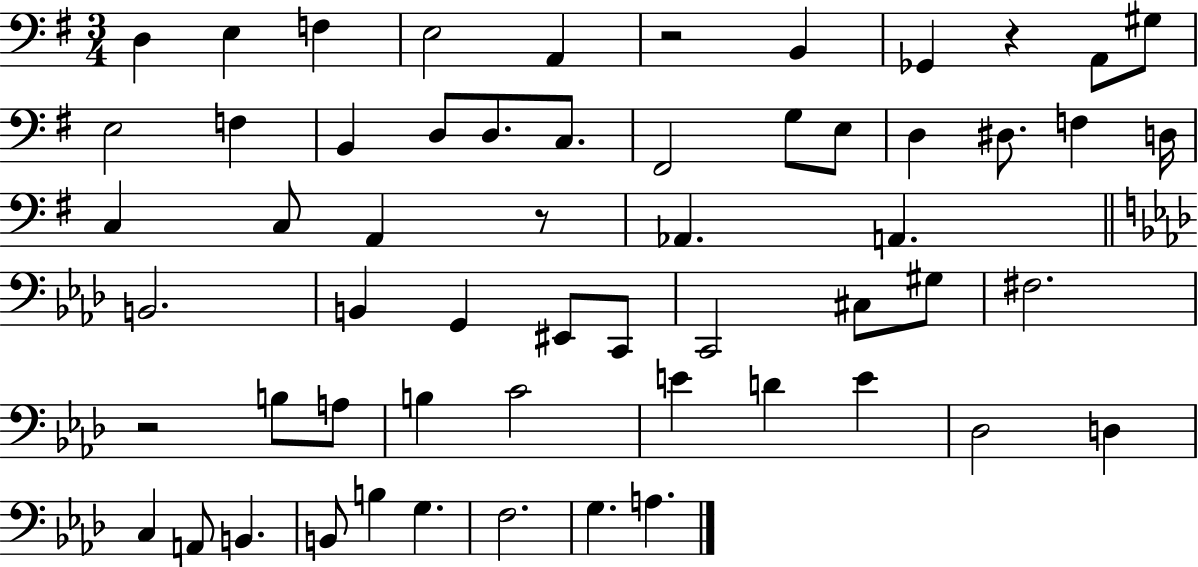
D3/q E3/q F3/q E3/h A2/q R/h B2/q Gb2/q R/q A2/e G#3/e E3/h F3/q B2/q D3/e D3/e. C3/e. F#2/h G3/e E3/e D3/q D#3/e. F3/q D3/s C3/q C3/e A2/q R/e Ab2/q. A2/q. B2/h. B2/q G2/q E#2/e C2/e C2/h C#3/e G#3/e F#3/h. R/h B3/e A3/e B3/q C4/h E4/q D4/q E4/q Db3/h D3/q C3/q A2/e B2/q. B2/e B3/q G3/q. F3/h. G3/q. A3/q.